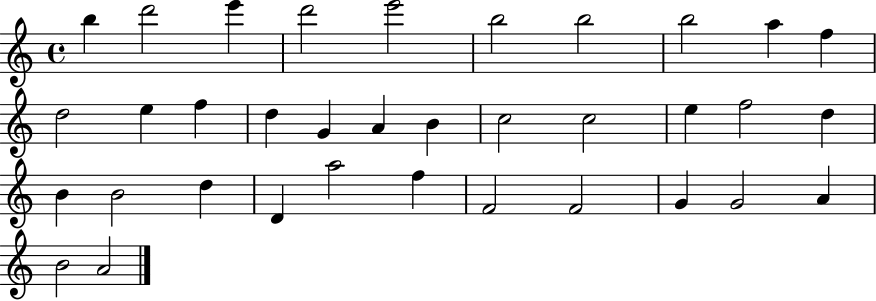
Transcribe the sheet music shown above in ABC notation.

X:1
T:
M:C
L:1/8
K:C
b2 d'4 e'2 | d'4 e'4 | b4 b4 | b4 a2 f2 |
d4 e2 f2 | d2 G2 A2 B2 | c4 c4 | e2 f4 d2 |
B2 B4 d2 | D2 a4 f2 | F4 F4 | G2 G4 A2 |
B4 A4 |]